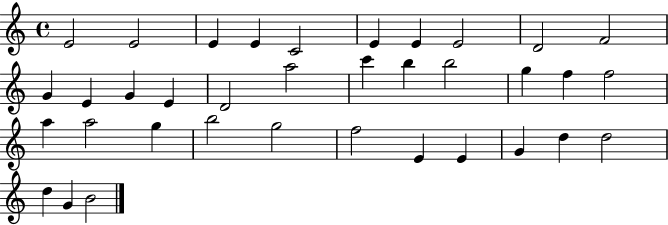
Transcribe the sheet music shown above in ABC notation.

X:1
T:
M:C
L:1/8
K:C
E4 E4 | E2 E2 C4 | E2 E2 E4 | D4 F4 |
G2 E2 G2 E2 | D4 a4 | c'2 b2 b4 | g2 f2 f4 |
a2 a4 g2 | b4 g4 | f4 E2 E2 | G2 d2 d4 |
d2 G2 B4 |]